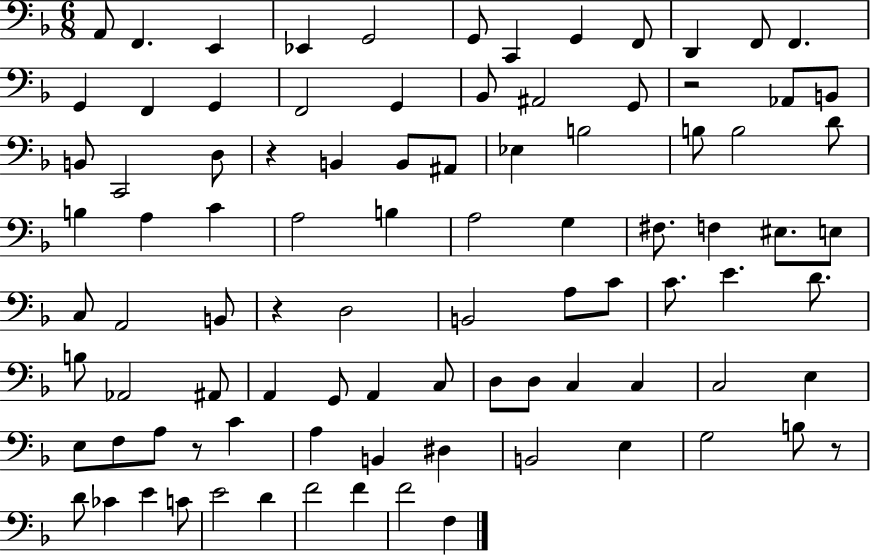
X:1
T:
M:6/8
L:1/8
K:F clef=bass
A,, F,,3 E,,2 | _E,,2 G,,4 | G,, C,,2 G,,2 F,, | D,,2 F,, F,,3 |
G,,2 F,,2 G,,2 | F,,4 G,,2 | B,, ^A,,4 G,, | z4 _A,, =B,, |
=B,, C,,4 D, | z2 =B,,2 =B,, ^A,, | _E,2 =B,4 | =B, =B,4 D |
=B,2 A,2 C2 | A,4 =B,2 | A,4 G,2 | ^F,3/2 =F,2 ^E,3/2 =E, |
C, A,,4 =B,, | z2 D,4 | =B,,4 A, C | C3/2 E3 D3/2 |
=B, _A,,4 ^A,, | A,,2 G,, A,,2 C, | D, D, C,2 C,2 | C,4 E,2 |
E, F, A, z C2 | A,2 =B,,2 ^D,2 | =B,,4 E,2 | G,4 =B, z |
D _C2 E2 =C | E4 D2 | F4 F2 | F4 F,2 |]